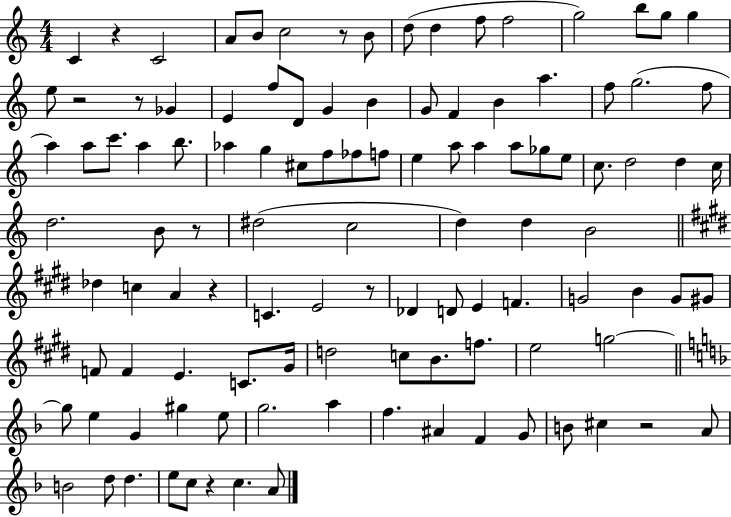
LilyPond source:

{
  \clef treble
  \numericTimeSignature
  \time 4/4
  \key c \major
  c'4 r4 c'2 | a'8 b'8 c''2 r8 b'8 | d''8( d''4 f''8 f''2 | g''2) b''8 g''8 g''4 | \break e''8 r2 r8 ges'4 | e'4 f''8 d'8 g'4 b'4 | g'8 f'4 b'4 a''4. | f''8 g''2.( f''8 | \break a''4) a''8 c'''8. a''4 b''8. | aes''4 g''4 cis''8 f''8 fes''8 f''8 | e''4 a''8 a''4 a''8 ges''8 e''8 | c''8. d''2 d''4 c''16 | \break d''2. b'8 r8 | dis''2( c''2 | d''4) d''4 b'2 | \bar "||" \break \key e \major des''4 c''4 a'4 r4 | c'4. e'2 r8 | des'4 d'8 e'4 f'4. | g'2 b'4 g'8 gis'8 | \break f'8 f'4 e'4. c'8. gis'16 | d''2 c''8 b'8. f''8. | e''2 g''2~ | \bar "||" \break \key f \major g''8 e''4 g'4 gis''4 e''8 | g''2. a''4 | f''4. ais'4 f'4 g'8 | b'8 cis''4 r2 a'8 | \break b'2 d''8 d''4. | e''8 c''8 r4 c''4. a'8 | \bar "|."
}